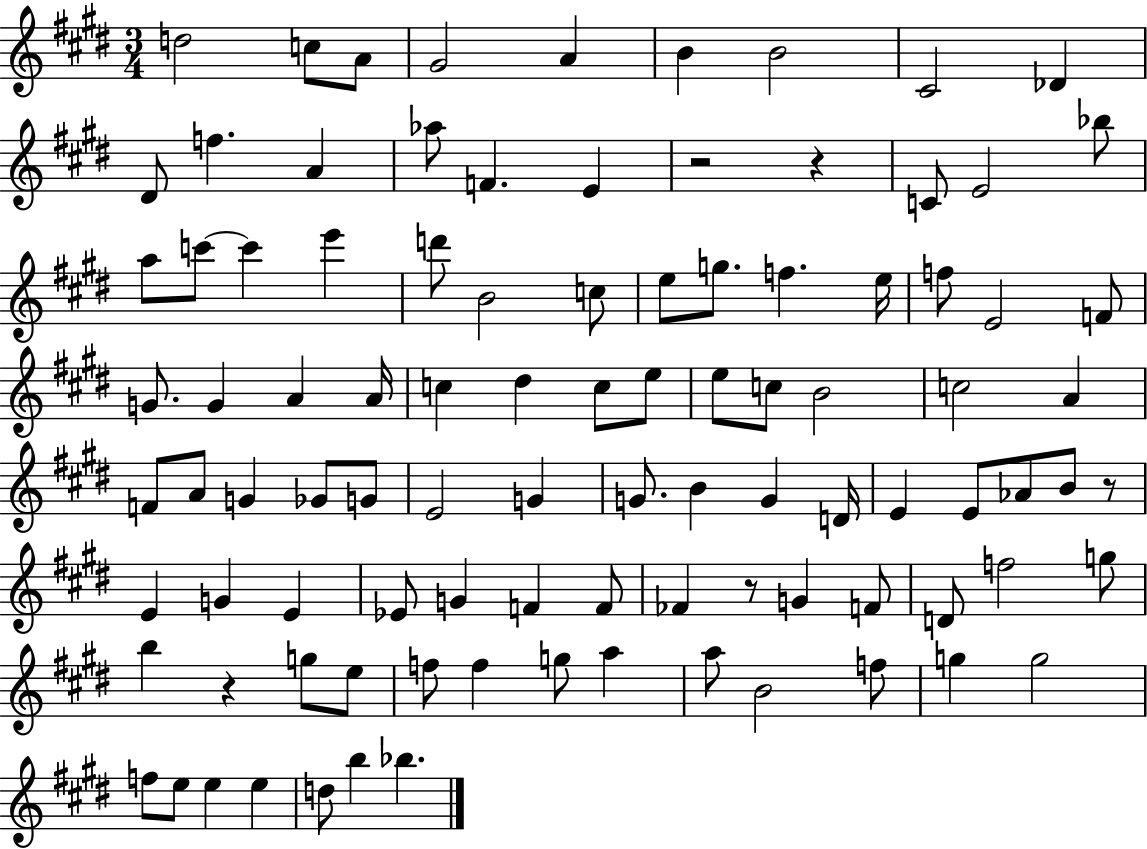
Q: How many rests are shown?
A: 5